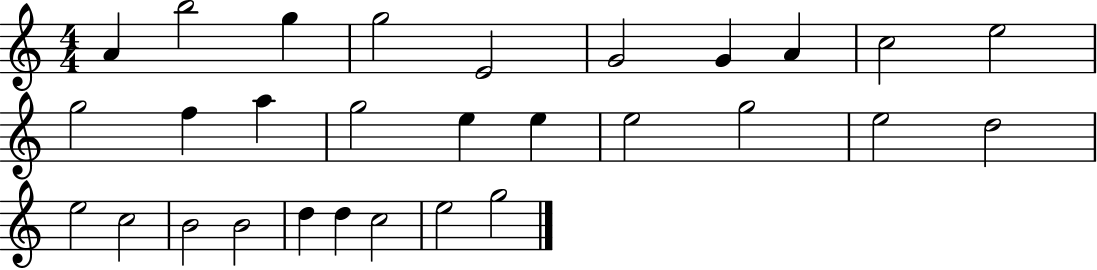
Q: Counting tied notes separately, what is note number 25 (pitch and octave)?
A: D5